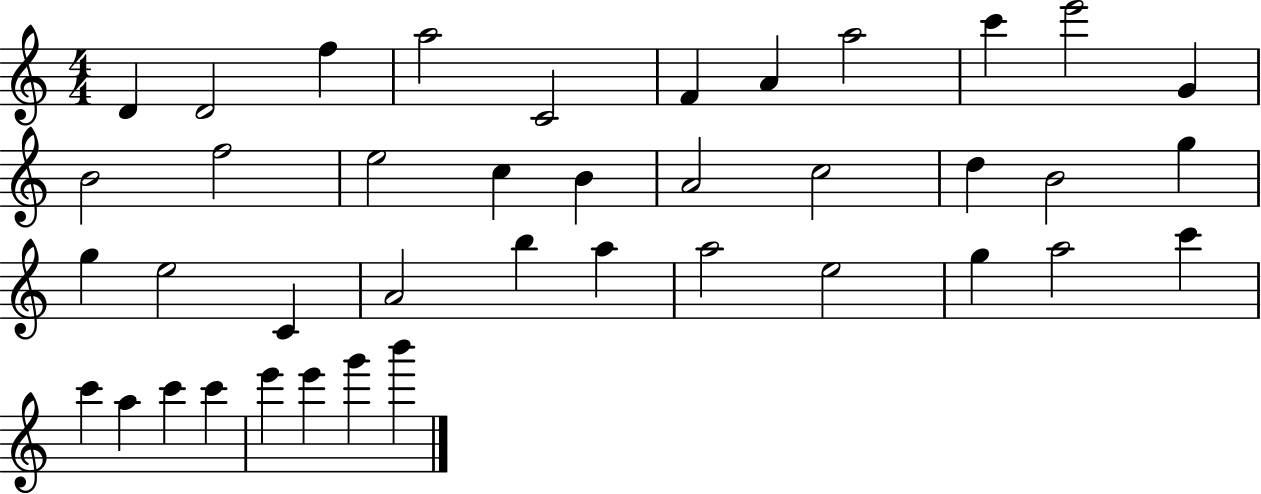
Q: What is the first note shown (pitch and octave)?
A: D4